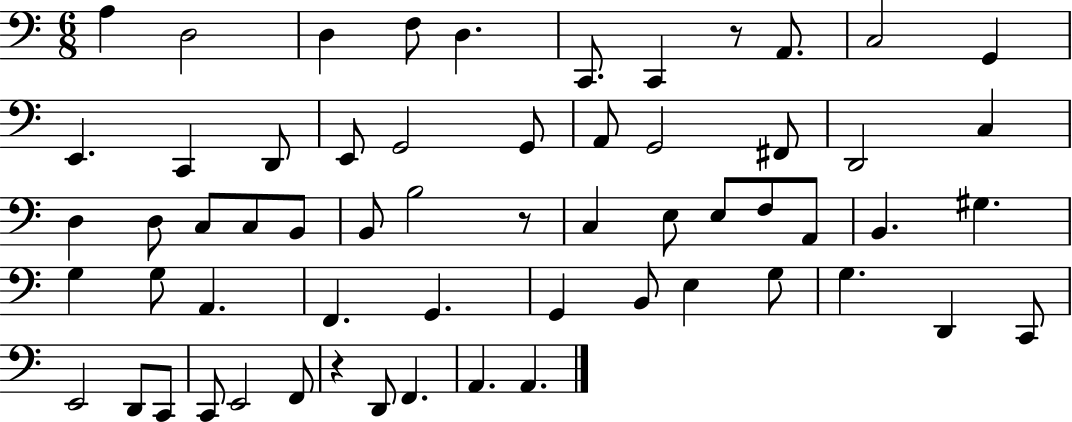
X:1
T:
M:6/8
L:1/8
K:C clef=bass
A,2 D,4 | D,2 F, D,3 | C,,3/2 C,,2 z A,,3/2 | C,4 G,,2 |
E,,3 C,,2 D,, | E,, G,,4 G,, | A,, G,,4 ^F,, | D,,4 C,2 |
D,2 D, C, C, B,, | B,, B,4 z | C,2 E, E, F, A,, | B,,3 ^G,3 |
G,2 G, A,,3 | F,,3 G,,3 | G,,2 B,, E,2 G, | G,3 D,,2 C,, |
E,,4 D,, C,, | C,, E,,4 F,, | z2 D,, F,,3 | A,,3 A,,3 |]